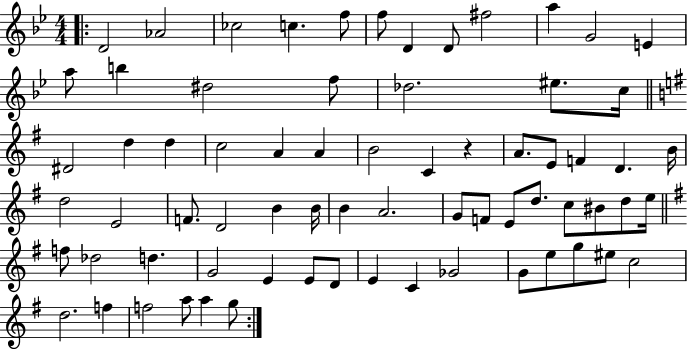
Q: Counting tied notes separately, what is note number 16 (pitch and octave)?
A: F5